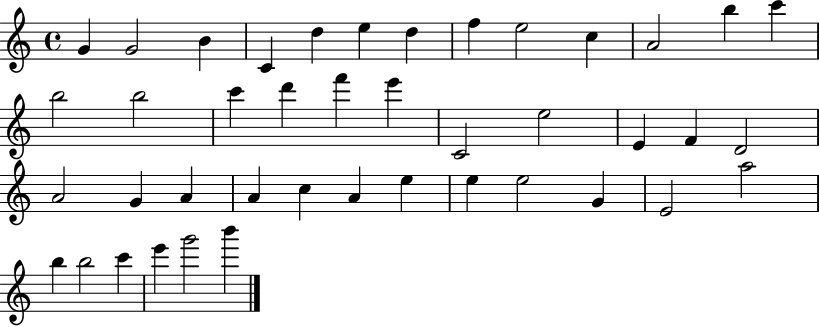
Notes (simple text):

G4/q G4/h B4/q C4/q D5/q E5/q D5/q F5/q E5/h C5/q A4/h B5/q C6/q B5/h B5/h C6/q D6/q F6/q E6/q C4/h E5/h E4/q F4/q D4/h A4/h G4/q A4/q A4/q C5/q A4/q E5/q E5/q E5/h G4/q E4/h A5/h B5/q B5/h C6/q E6/q G6/h B6/q